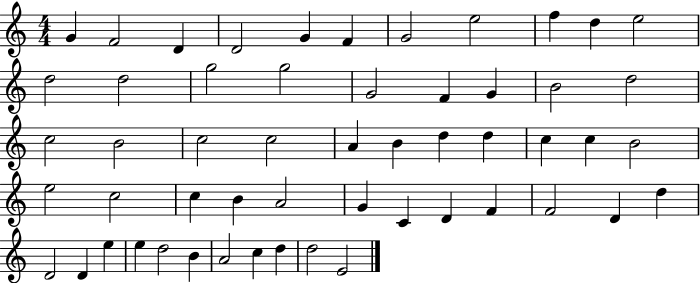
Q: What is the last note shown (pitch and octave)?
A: E4